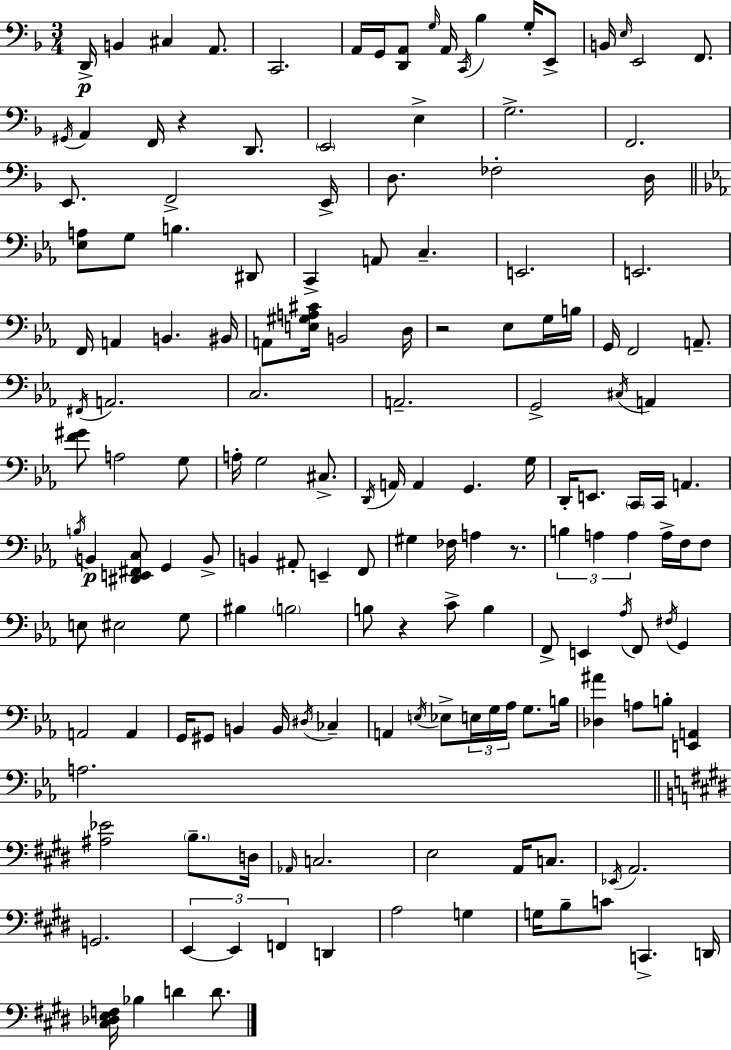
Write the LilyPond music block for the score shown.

{
  \clef bass
  \numericTimeSignature
  \time 3/4
  \key f \major
  d,16->\p b,4 cis4 a,8. | c,2. | a,16 g,16 <d, a,>8 \grace { g16 } a,16 \acciaccatura { c,16 } bes4 g16-. e,8-> | b,16 \grace { e16 } e,2 f,8. | \break \acciaccatura { gis,16 } a,4 f,16 r4 d,8. | \parenthesize e,2 e4-> | g2.-> | f,2. | \break e,8. f,2-> e,16-> | d8. fes2-. d16 | \bar "||" \break \key c \minor <ees a>8 g8 b4. dis,8 | c,4-> a,8 c4.-- | e,2. | e,2. | \break f,16 a,4 b,4. bis,16 | a,8 <e gis a cis'>16 b,2 d16 | r2 ees8 g16 b16 | g,16 f,2 a,8.-- | \break \acciaccatura { fis,16 } a,2. | c2. | a,2.-- | g,2-> \acciaccatura { cis16 } a,4 | \break <f' gis'>8 a2 g8 | a16-. g2 cis8.-> | \acciaccatura { d,16 } a,16 a,4 g,4. g16 | d,16-. e,8. \parenthesize c,16 c,16 a,4. | \break \acciaccatura { b16 }\p b,4 <dis, e, fis, c>8 g,4 b,8-> | b,4 ais,8-. e,4-- f,8 | gis4 fes16 a4 r8. | \tuplet 3/2 { b4 a4 a4 } a16-> f16 f8 | \break e8 eis2 g8 | bis4 \parenthesize b2 | b8 r4 c'8-> b4 | f,8-> e,4 \acciaccatura { aes16 } f,8 \acciaccatura { fis16 } g,4 | \break a,2 a,4 | g,16 gis,8 b,4 b,16 \acciaccatura { dis16 } ces4-- | a,4 \acciaccatura { e16 } ees8-> \tuplet 3/2 { e16 g16 aes16 } g8. b16 | <des ais'>4 a8 b8-. <e, a,>4 | \break a2. | \bar "||" \break \key e \major <ais ees'>2 \parenthesize b8.-- d16 | \grace { aes,16 } c2. | e2 a,16 c8. | \acciaccatura { ees,16 } a,2. | \break g,2. | \tuplet 3/2 { e,4~ e,4 f,4 } d,4 | a2 g4 | g16 b8-- c'8 c,4.-> d,16 | \break <cis des e f>16 bes4 d'4 d'8. | \bar "|."
}